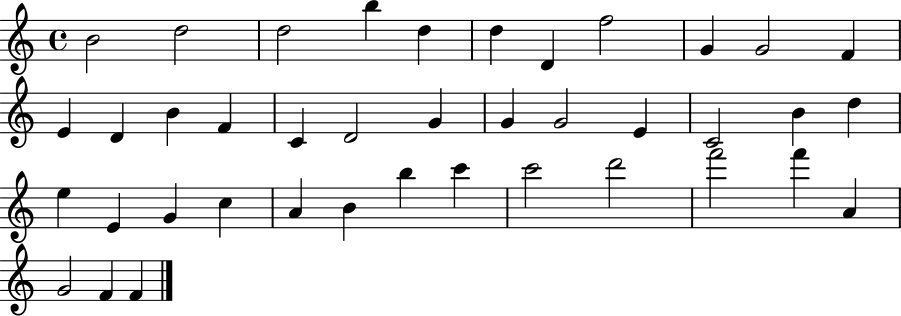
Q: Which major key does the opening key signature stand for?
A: C major